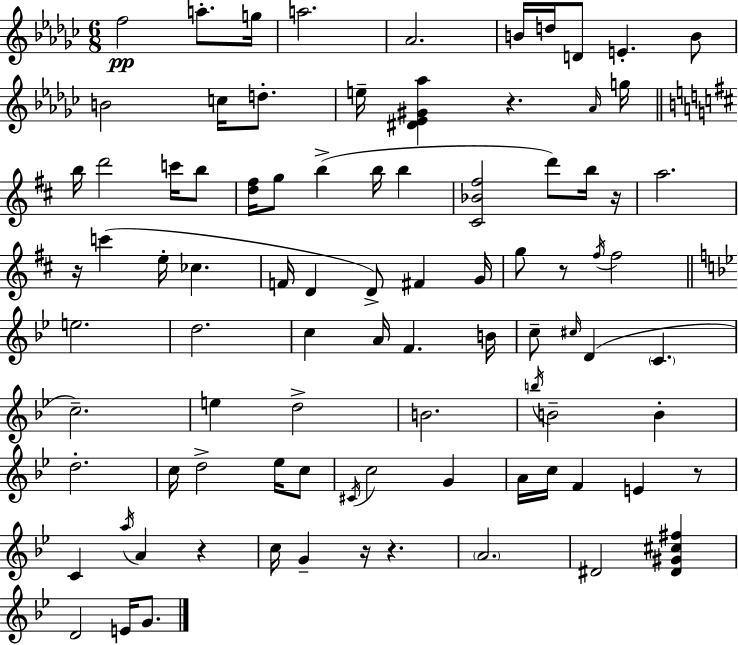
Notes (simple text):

F5/h A5/e. G5/s A5/h. Ab4/h. B4/s D5/s D4/e E4/q. B4/e B4/h C5/s D5/e. E5/s [D#4,Eb4,G#4,Ab5]/q R/q. {Ab4/s} G5/s B5/s D6/h C6/s B5/e [D5,F#5]/s G5/e B5/q B5/s B5/q [C#4,Bb4,F#5]/h D6/e B5/s R/s A5/h. R/s C6/q E5/s Cb5/q. F4/s D4/q D4/e F#4/q G4/s G5/e R/e {F#5/s} F#5/h E5/h. D5/h. C5/q A4/s F4/q. B4/s C5/e {C#5/s} D4/q C4/q. C5/h. E5/q D5/h B4/h. {B5/s} B4/h B4/q D5/h. C5/s D5/h Eb5/s C5/e {C#4/s} C5/h G4/q A4/s C5/s F4/q E4/q R/e C4/q {A5/s} A4/q R/q C5/s G4/q R/s R/q. A4/h. D#4/h [D#4,G#4,C#5,F#5]/q D4/h E4/s G4/e.